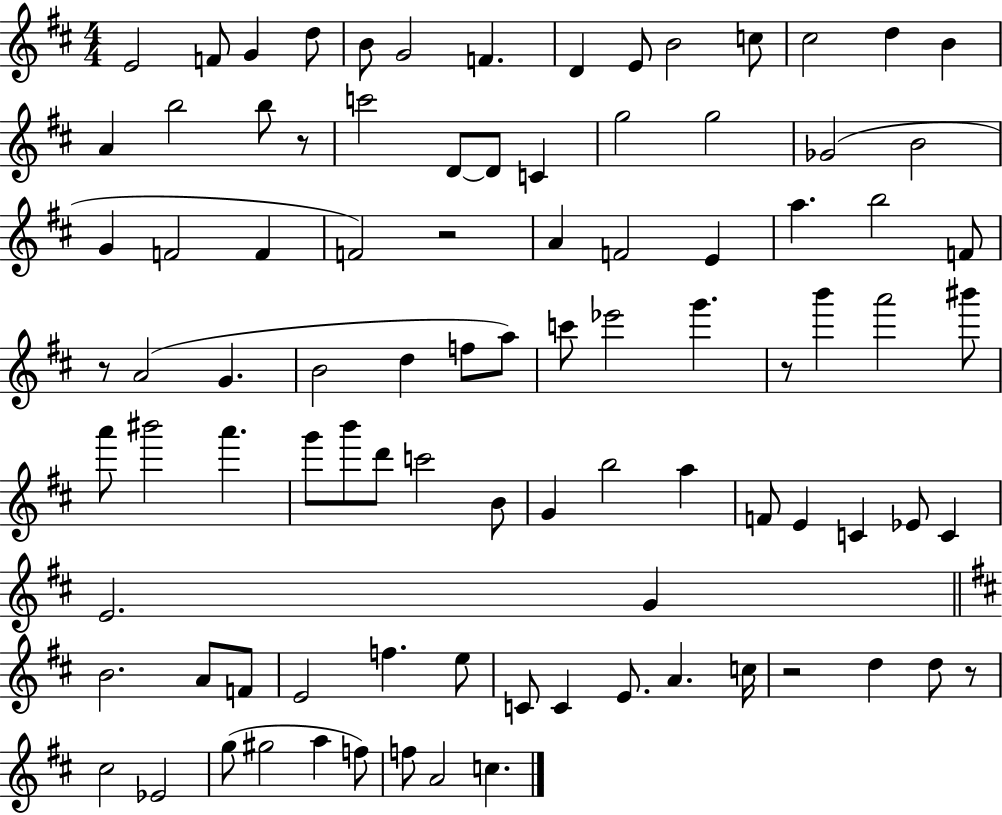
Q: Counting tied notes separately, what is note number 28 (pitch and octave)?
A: F4